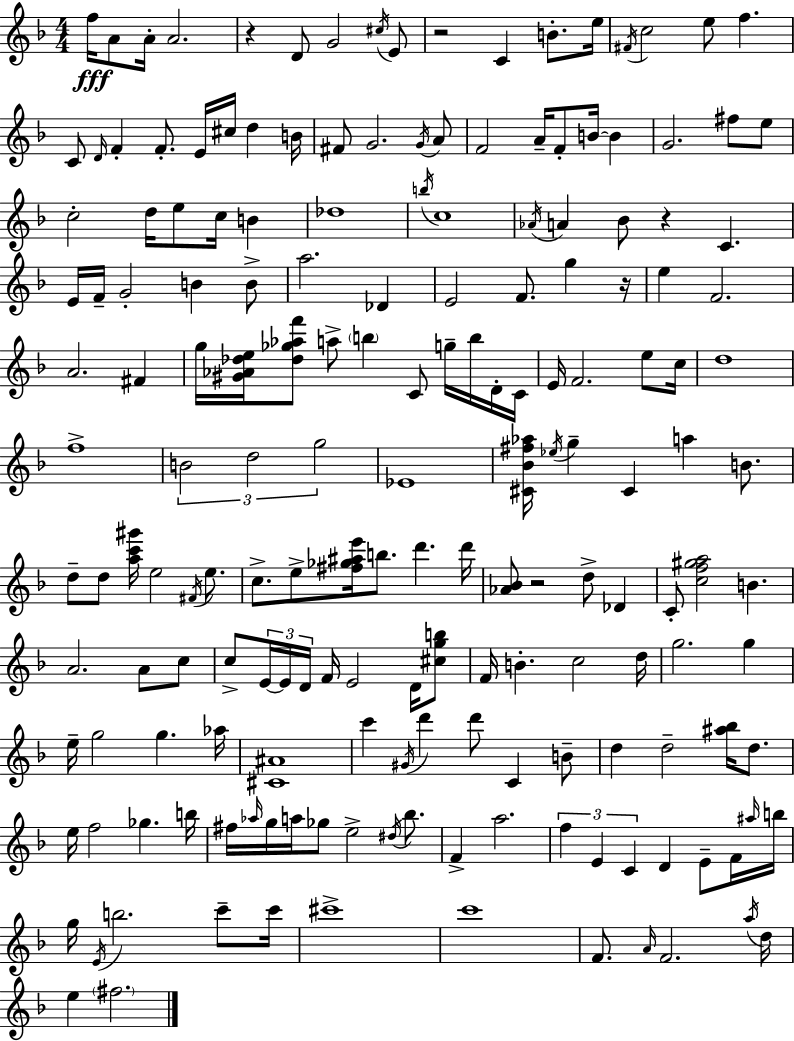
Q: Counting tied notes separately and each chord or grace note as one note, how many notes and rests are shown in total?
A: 178